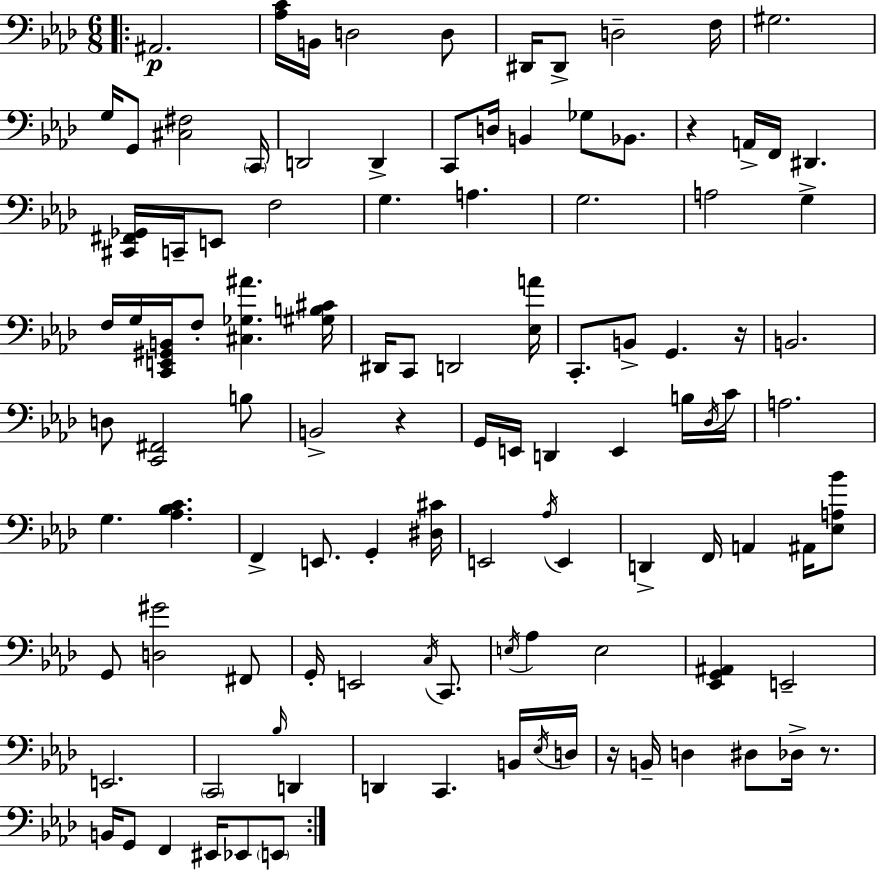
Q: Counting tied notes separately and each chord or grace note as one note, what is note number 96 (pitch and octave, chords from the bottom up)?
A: D3